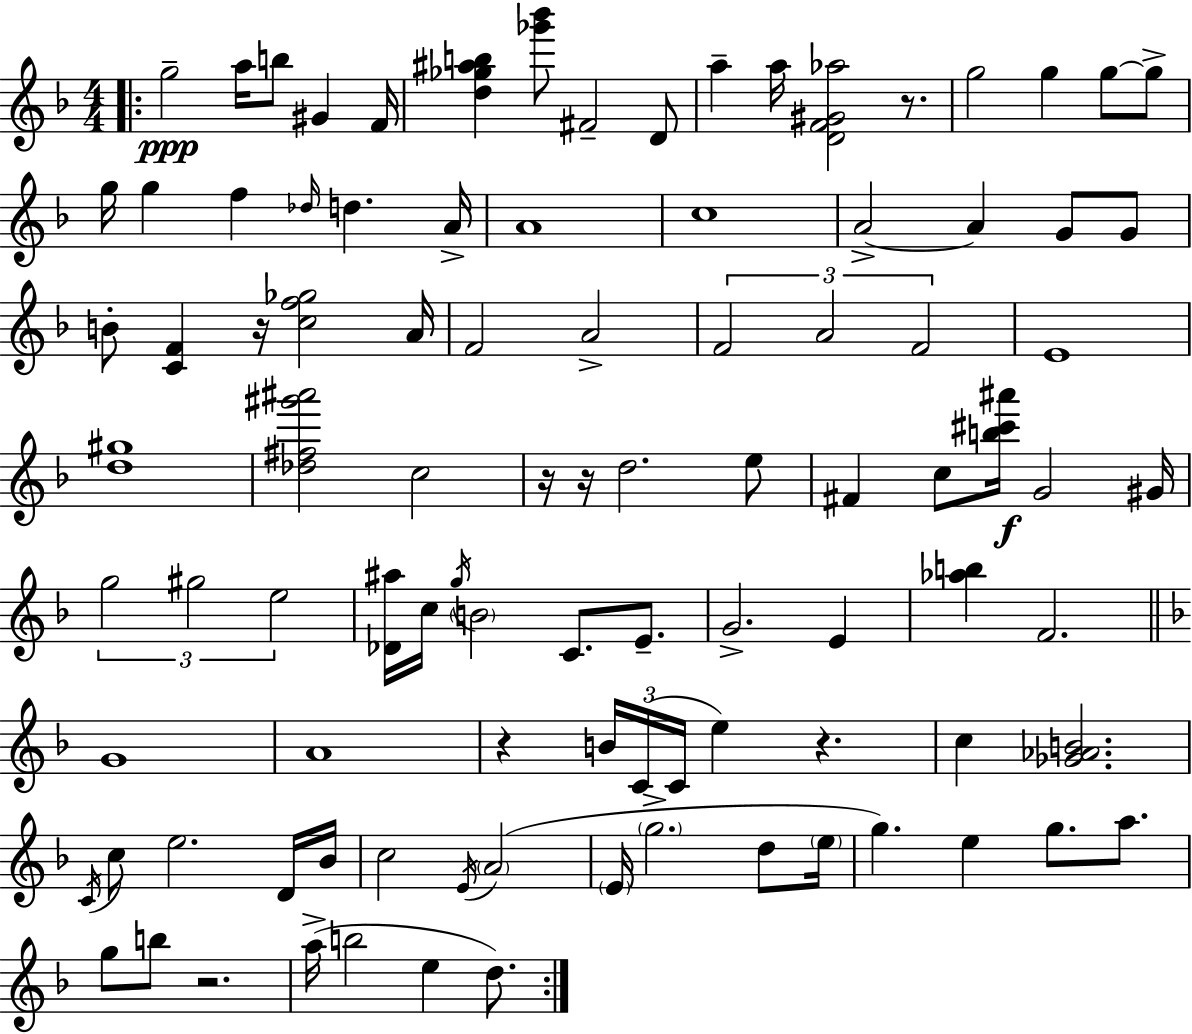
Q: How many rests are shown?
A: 7